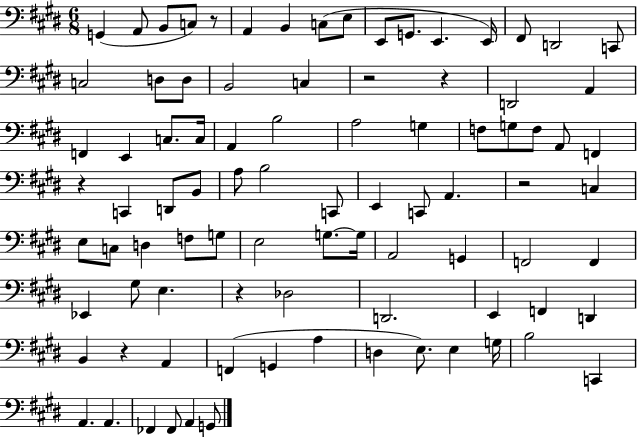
G2/q A2/e B2/e C3/e R/e A2/q B2/q C3/e E3/e E2/e G2/e. E2/q. E2/s F#2/e D2/h C2/e C3/h D3/e D3/e B2/h C3/q R/h R/q D2/h A2/q F2/q E2/q C3/e. C3/s A2/q B3/h A3/h G3/q F3/e G3/e F3/e A2/e F2/q R/q C2/q D2/e B2/e A3/e B3/h C2/e E2/q C2/e A2/q. R/h C3/q E3/e C3/e D3/q F3/e G3/e E3/h G3/e. G3/s A2/h G2/q F2/h F2/q Eb2/q G#3/e E3/q. R/q Db3/h D2/h. E2/q F2/q D2/q B2/q R/q A2/q F2/q G2/q A3/q D3/q E3/e. E3/q G3/s B3/h C2/q A2/q. A2/q. Fb2/q Fb2/e A2/q G2/e